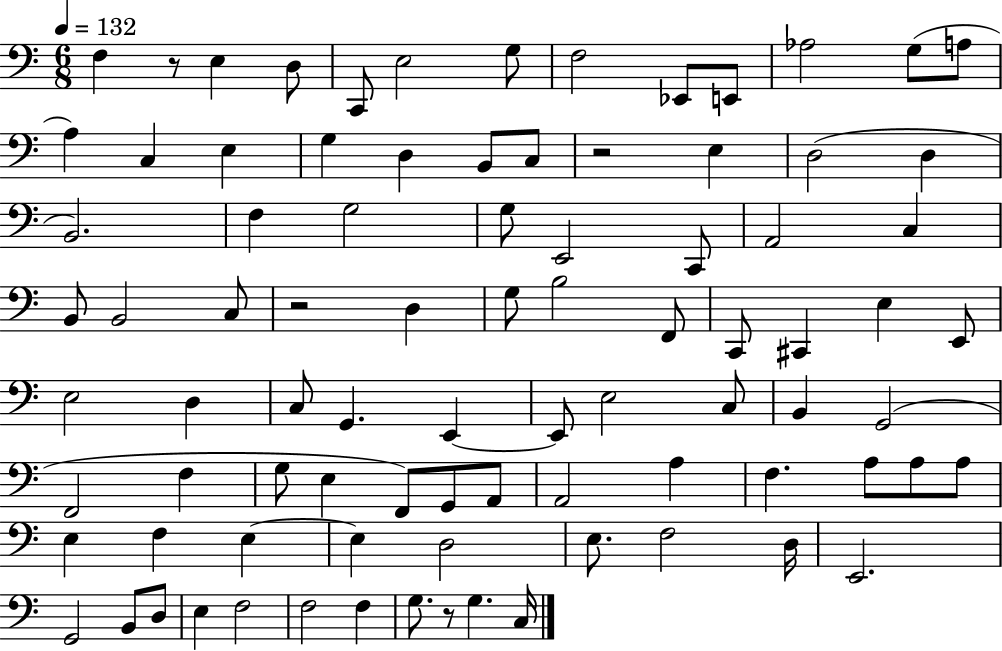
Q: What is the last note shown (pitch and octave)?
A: C3